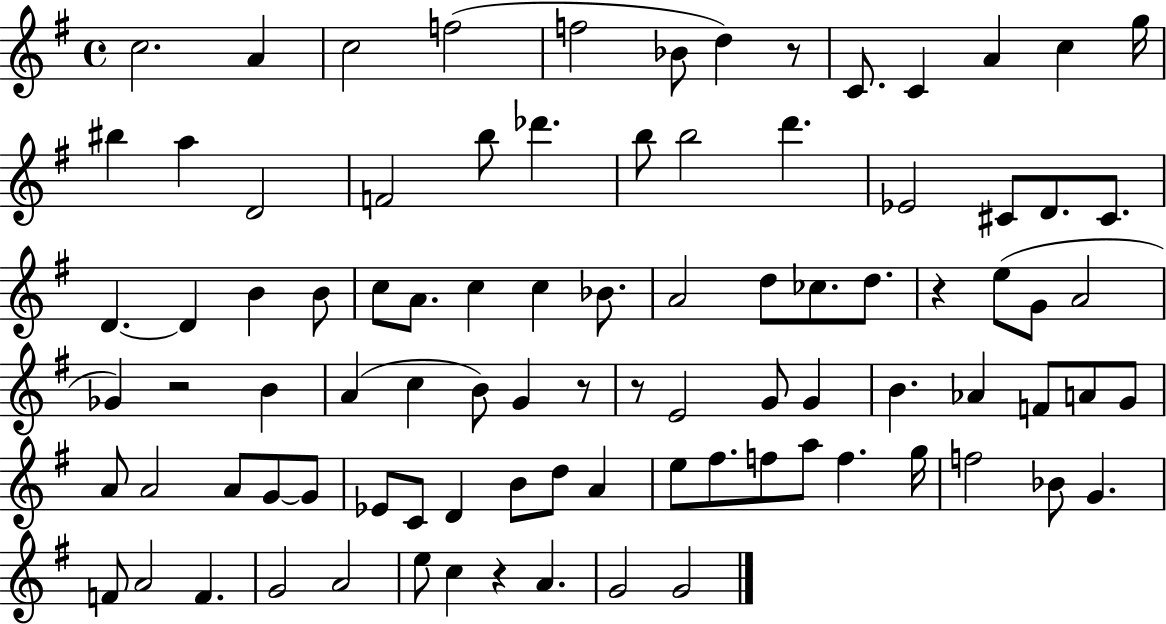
X:1
T:
M:C
L:1/8
K:G
c6 A2 | c4 (=f4 | =f4 _B d2) z | C3/2 C2 A2 c2 g/2 |
^b2 a2 D4 | =F4 b _d'3 | b b4 d'3 | _E4 ^C D3/2 ^C3/2 |
D3- D2 B2 B | c A3/2 c2 c2 _B3/2 | A4 d _c3/2 d3/2 | z2 (e G A4 |
_G2) z4 B2 | (A2 c2 B) G2 z | z E4 G G2 | B3 _A2 =F =A G |
A A4 A G- G | _E C D2 B d A2 | e f3/2 =f a =f3 g/2 | =f4 _B G3 |
=F A4 =F3 | G4 A4 | e c2 z2 A3 | G4 G4 |]